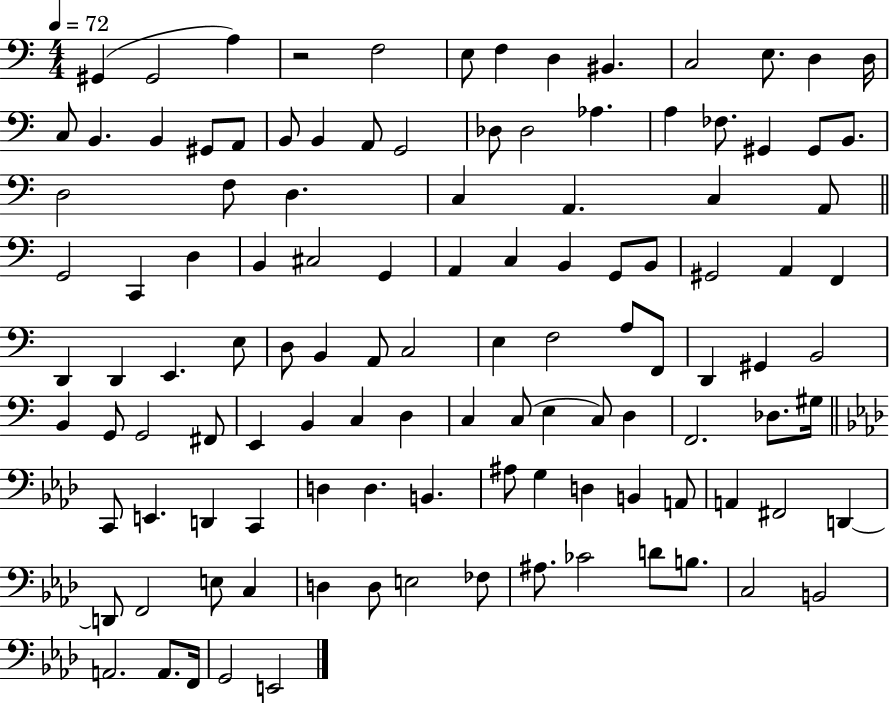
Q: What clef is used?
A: bass